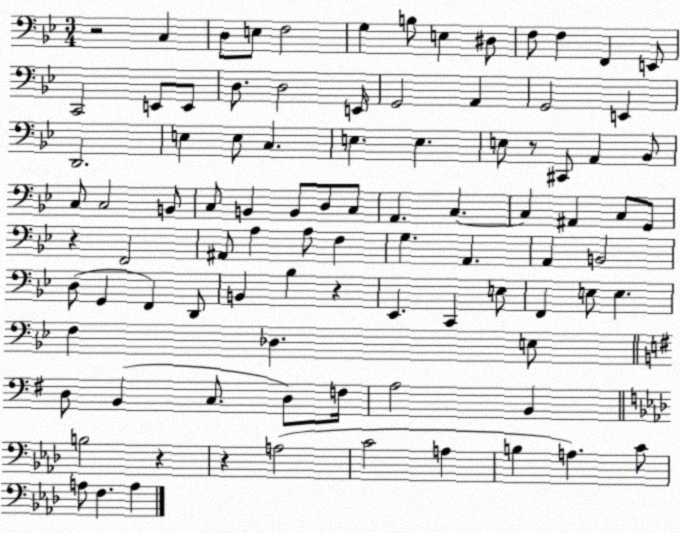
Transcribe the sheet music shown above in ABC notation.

X:1
T:
M:3/4
L:1/8
K:Bb clef=bass
z4 C,2 | D, =E, F,4 | G,2 =B, =E,2 ^D, | F, F,2 F,,2 =E,, |
C,,4 =E,, =E,, | D,3/2 D,4 =E,,/2 | G,,4 A,,2 | G,,4 =E,,2 |
D,,6 | =E,2 =E, C,3 | =E,3 =E,3 | =E, z ^C,, A,,2 B,, |
C, C,4 =B,, | C, =B,,2 =B,, D, C, | A,,3 C,3- | C,2 ^A,,2 C, G,, |
z2 F,,4 | ^A,, =A,2 =A, F,2 | G,3 A,,3 | A,,2 =B,,4 |
(D, G,,2 F,,2) D,, | =B,,2 _B,2 z2 | E,,3 C,,2 =E, | F,,2 =E, =E,3 |
F,2 _D,3 =E, ||
K:G clef=bass
D, (B,,2 C,3/2 D,) =F,/2 | A,4 B,,2 ||
K:Ab clef=bass
=B,4 z2 | z2 (=A,4 | C4 =A,2 | =B,2 =A,3) C |
=A, F,3 =A,2 |]